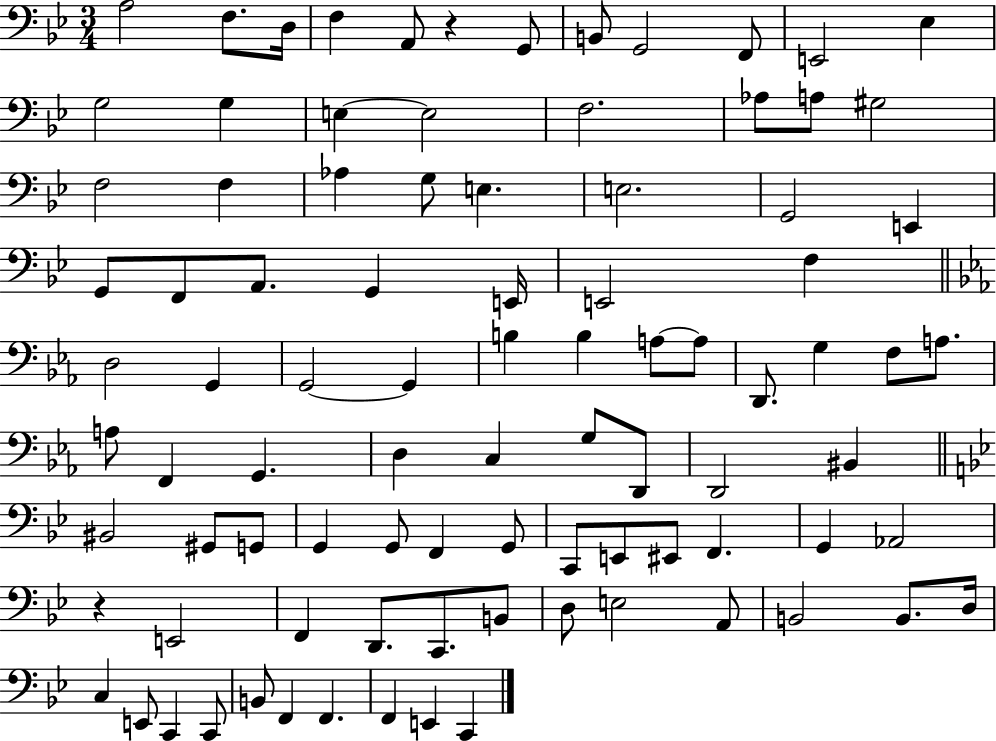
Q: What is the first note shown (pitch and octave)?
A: A3